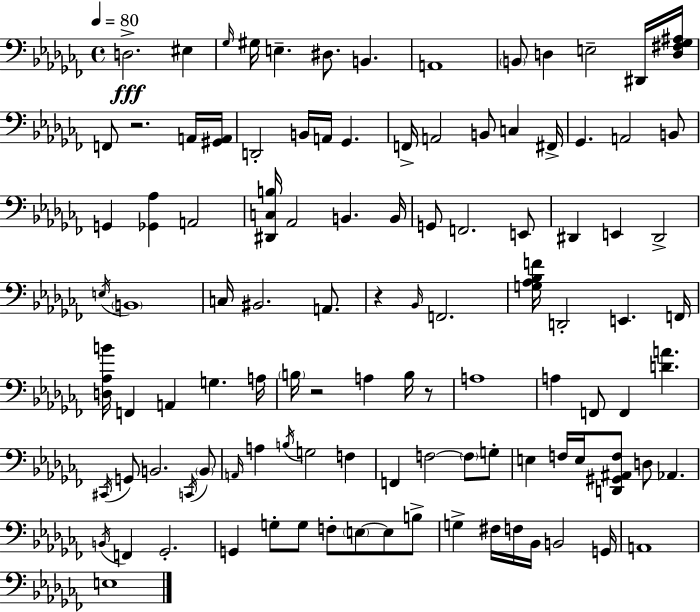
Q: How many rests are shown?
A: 4